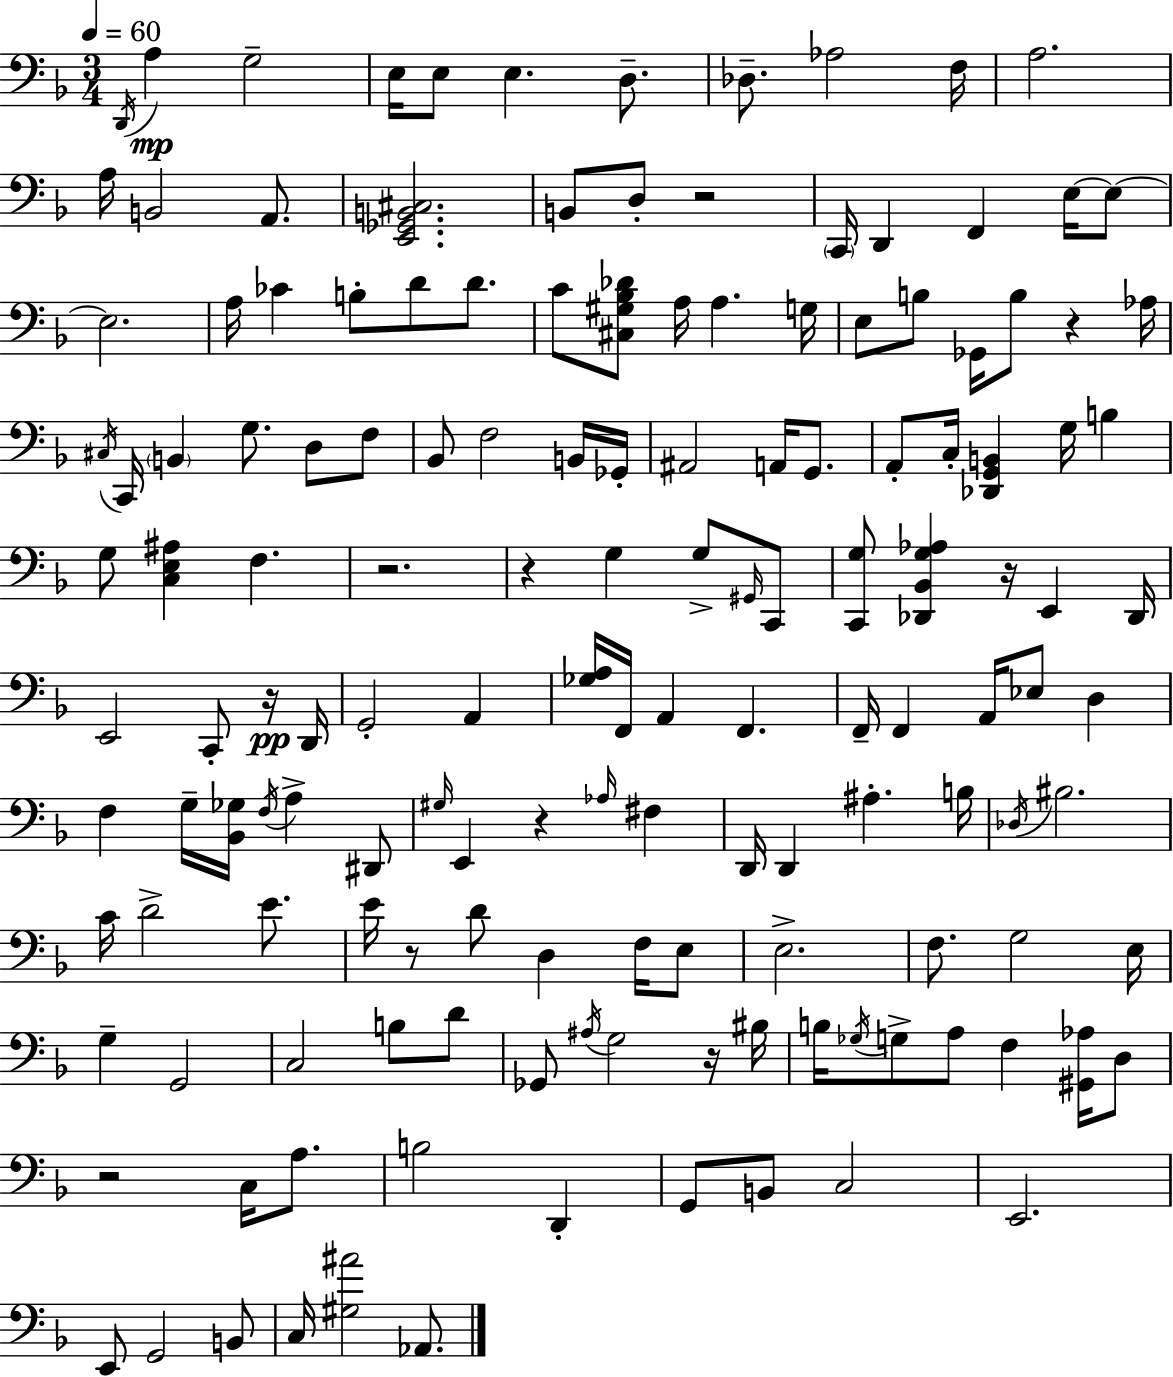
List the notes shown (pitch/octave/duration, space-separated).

{D2/s} A3/q G3/h E3/s E3/e E3/q. D3/e. Db3/e. Ab3/h F3/s A3/h. A3/s B2/h A2/e. [E2,Gb2,B2,C#3]/h. B2/e D3/e R/h C2/s D2/q F2/q E3/s E3/e E3/h. A3/s Cb4/q B3/e D4/e D4/e. C4/e [C#3,G#3,Bb3,Db4]/e A3/s A3/q. G3/s E3/e B3/e Gb2/s B3/e R/q Ab3/s {C#3/s} C2/s B2/q G3/e. D3/e F3/e Bb2/e F3/h B2/s Gb2/s A#2/h A2/s G2/e. A2/e C3/s [Db2,G2,B2]/q G3/s B3/q G3/e [C3,E3,A#3]/q F3/q. R/h. R/q G3/q G3/e {G#2/s} C2/e [C2,G3]/e [Db2,Bb2,G3,Ab3]/q R/s E2/q Db2/s E2/h C2/e R/s D2/s G2/h A2/q [Gb3,A3]/s F2/s A2/q F2/q. F2/s F2/q A2/s Eb3/e D3/q F3/q G3/s [Bb2,Gb3]/s {F3/s} A3/q D#2/e {G#3/s} E2/q R/q {Ab3/s} F#3/q D2/s D2/q A#3/q. B3/s {Db3/s} B#3/h. C4/s D4/h E4/e. E4/s R/e D4/e D3/q F3/s E3/e E3/h. F3/e. G3/h E3/s G3/q G2/h C3/h B3/e D4/e Gb2/e {A#3/s} G3/h R/s B#3/s B3/s {Gb3/s} G3/e A3/e F3/q [G#2,Ab3]/s D3/e R/h C3/s A3/e. B3/h D2/q G2/e B2/e C3/h E2/h. E2/e G2/h B2/e C3/s [G#3,A#4]/h Ab2/e.